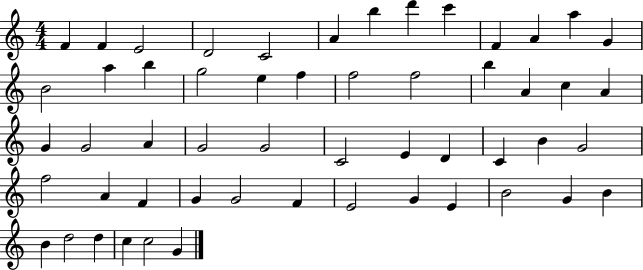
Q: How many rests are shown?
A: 0